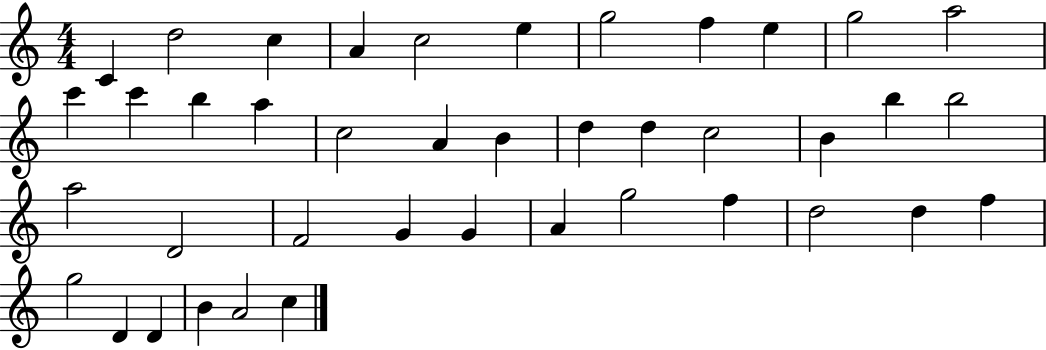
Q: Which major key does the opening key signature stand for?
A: C major